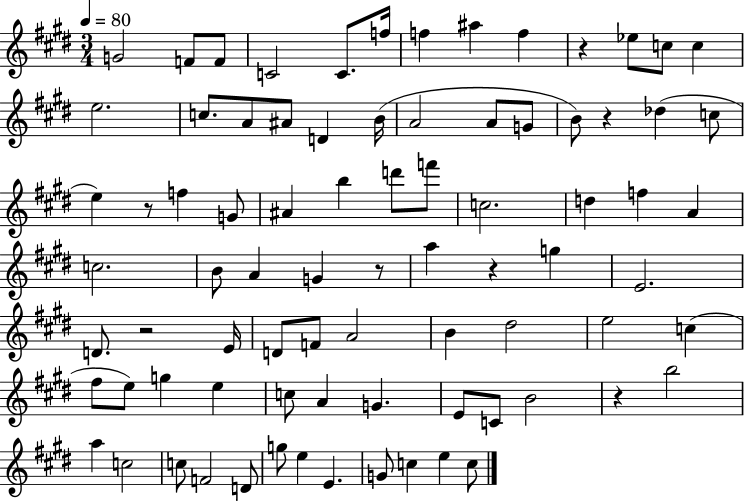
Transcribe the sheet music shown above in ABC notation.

X:1
T:
M:3/4
L:1/8
Q:1/4=80
K:E
=G4 =F =F | =C4 =C3/2 =f/2 | =f2 ^a2 =f2 | z2 _e =c =c2 |
e6 | =c3/2 A ^A =D2 (B/2 | A4 A =G | B) z2 (_d2 =c |
e2) z =f2 =G | ^A2 b2 =d' =f' | =c6 | =d2 =f2 A2 |
=c6 | B A2 =G2 z | a2 z2 =g2 | E6 |
=D3/2 z4 E/2 | =D =F A4 | B2 d4 | e4 (=c2 |
f e) =g2 e2 | =c A2 =G3 | E =C B4 | z2 b4 |
a2 =c4 | =c =F4 =D | =g e2 E3 | =G =c2 e2 =c |]